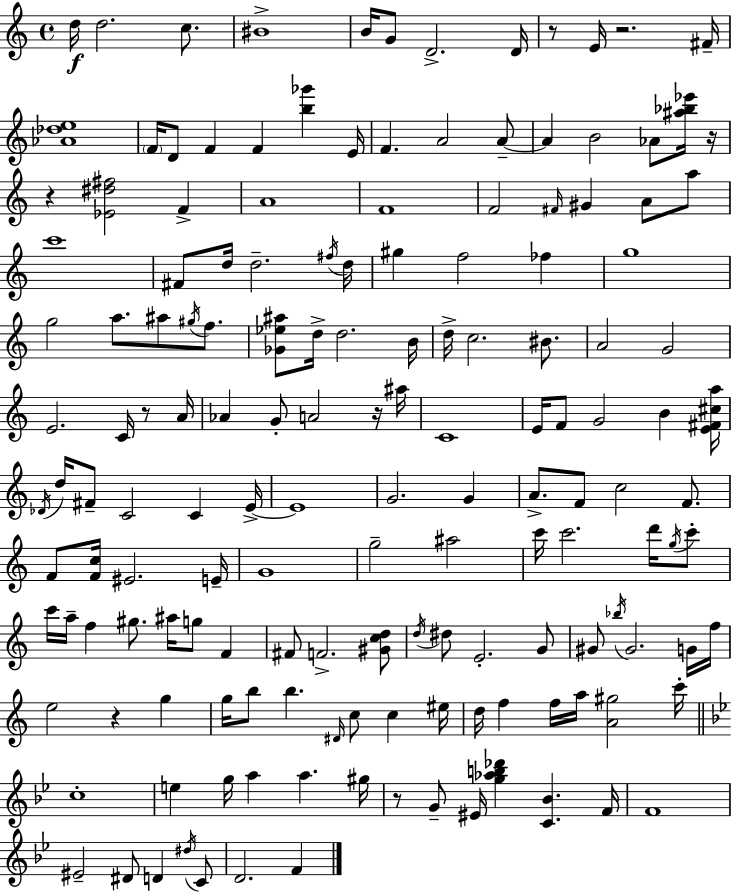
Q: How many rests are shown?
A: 8